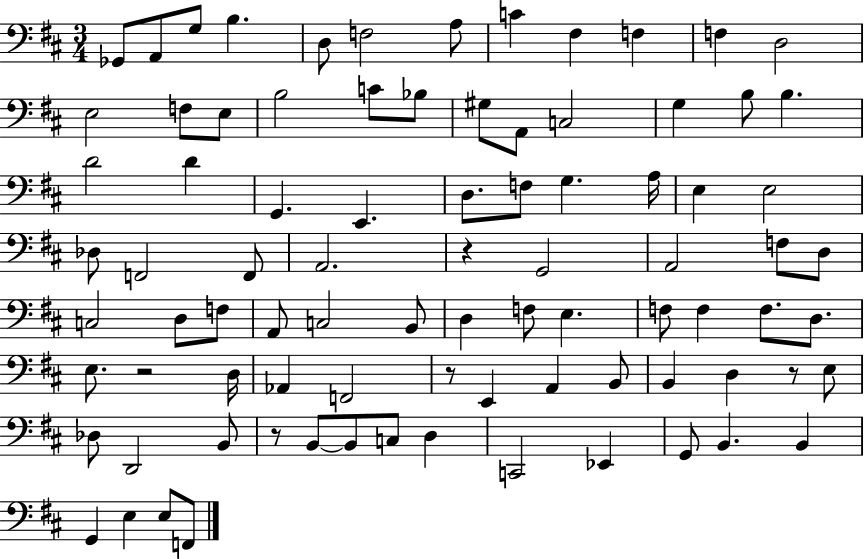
X:1
T:
M:3/4
L:1/8
K:D clef=bass
_G,, A,, =G, B,3 | D, =F,4 A, | =C2 F,2 =F,2 | =F,2 D,4 |
E,4 =F, E, | B,4 =C _B, | ^G, A,, =C,4 | G,2 B, B,3 |
D4 D2 | G,,3 E,,3 | D,3/2 =F, G,3 A,/2 | E,2 E,4 |
_D, =F,,4 =F,, | A,,6 | z2 G,,4 | A,,4 =F, D, |
=C,4 D, =F, | A,, =C,4 B,, | D,2 =F, E,3 | =F, =F,2 =F,3/2 D,3/2 |
E,3/2 z4 D,/2 | _A,,2 =F,,4 | z E,,2 A,,2 B,, | B,,2 D,2 z E, |
_D, =D,,4 B,, | z B,,- B,, =C, D,2 | =C,,4 _E,,2 | G,, B,,3 B,,2 |
G,,2 E,2 E, =F,, |]